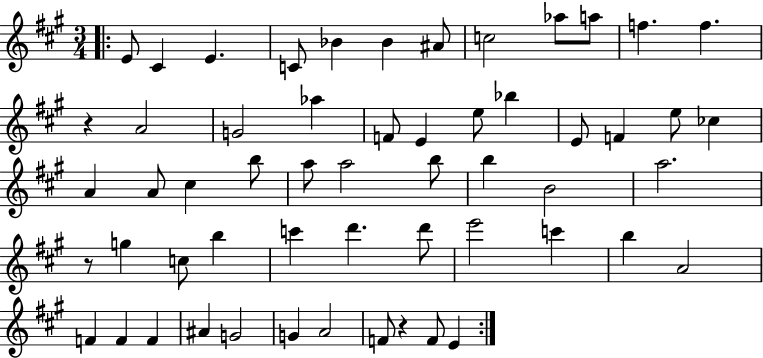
{
  \clef treble
  \numericTimeSignature
  \time 3/4
  \key a \major
  \repeat volta 2 { \bar ".|:" e'8 cis'4 e'4. | c'8 bes'4 bes'4 ais'8 | c''2 aes''8 a''8 | f''4. f''4. | \break r4 a'2 | g'2 aes''4 | f'8 e'4 e''8 bes''4 | e'8 f'4 e''8 ces''4 | \break a'4 a'8 cis''4 b''8 | a''8 a''2 b''8 | b''4 b'2 | a''2. | \break r8 g''4 c''8 b''4 | c'''4 d'''4. d'''8 | e'''2 c'''4 | b''4 a'2 | \break f'4 f'4 f'4 | ais'4 g'2 | g'4 a'2 | f'8 r4 f'8 e'4 | \break }
}